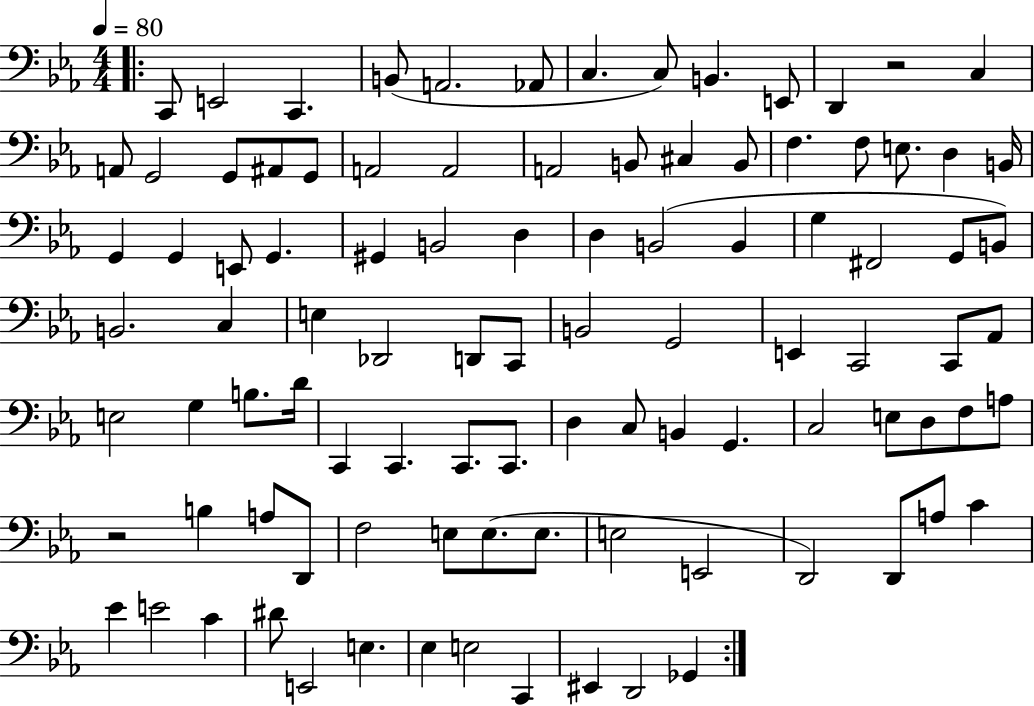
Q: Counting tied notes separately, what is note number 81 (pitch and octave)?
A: D2